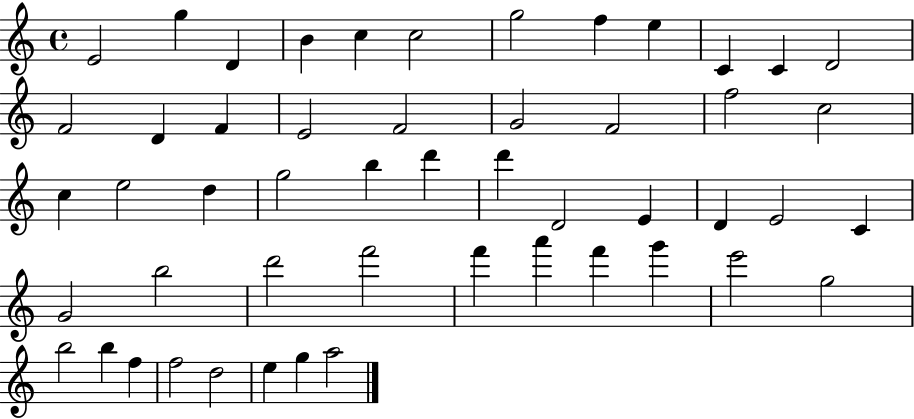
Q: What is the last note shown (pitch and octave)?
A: A5